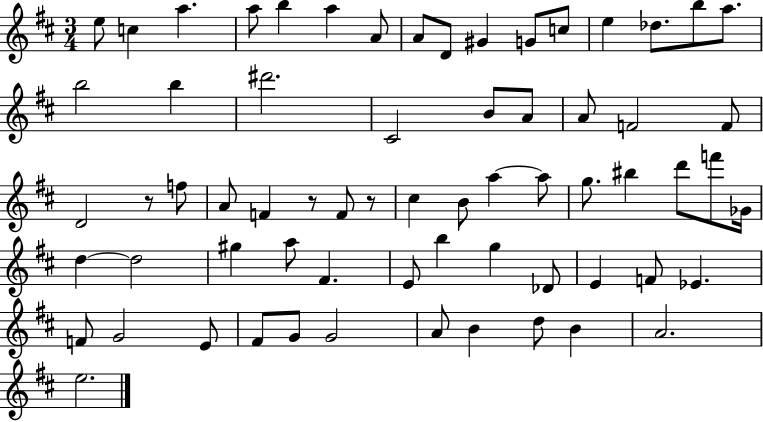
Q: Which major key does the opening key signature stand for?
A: D major